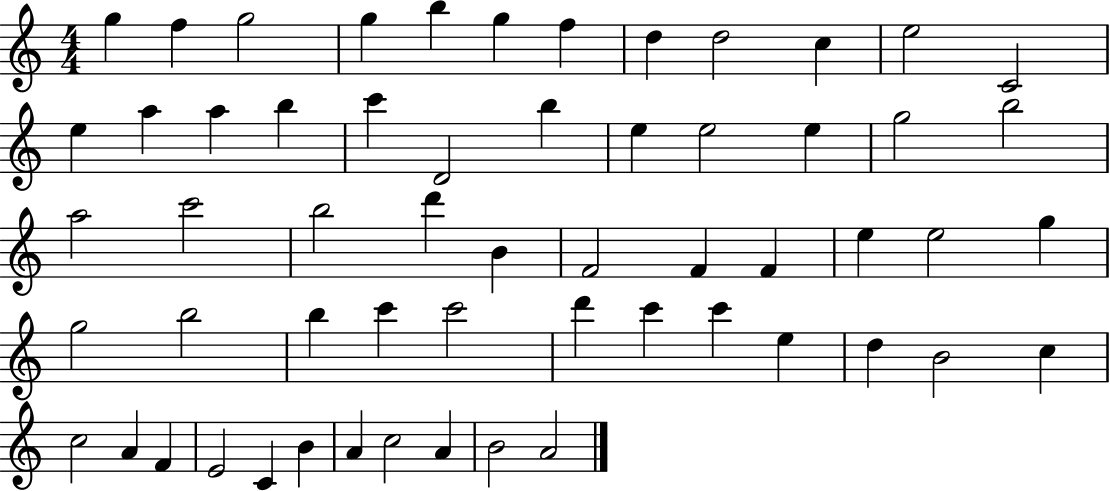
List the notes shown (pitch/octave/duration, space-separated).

G5/q F5/q G5/h G5/q B5/q G5/q F5/q D5/q D5/h C5/q E5/h C4/h E5/q A5/q A5/q B5/q C6/q D4/h B5/q E5/q E5/h E5/q G5/h B5/h A5/h C6/h B5/h D6/q B4/q F4/h F4/q F4/q E5/q E5/h G5/q G5/h B5/h B5/q C6/q C6/h D6/q C6/q C6/q E5/q D5/q B4/h C5/q C5/h A4/q F4/q E4/h C4/q B4/q A4/q C5/h A4/q B4/h A4/h